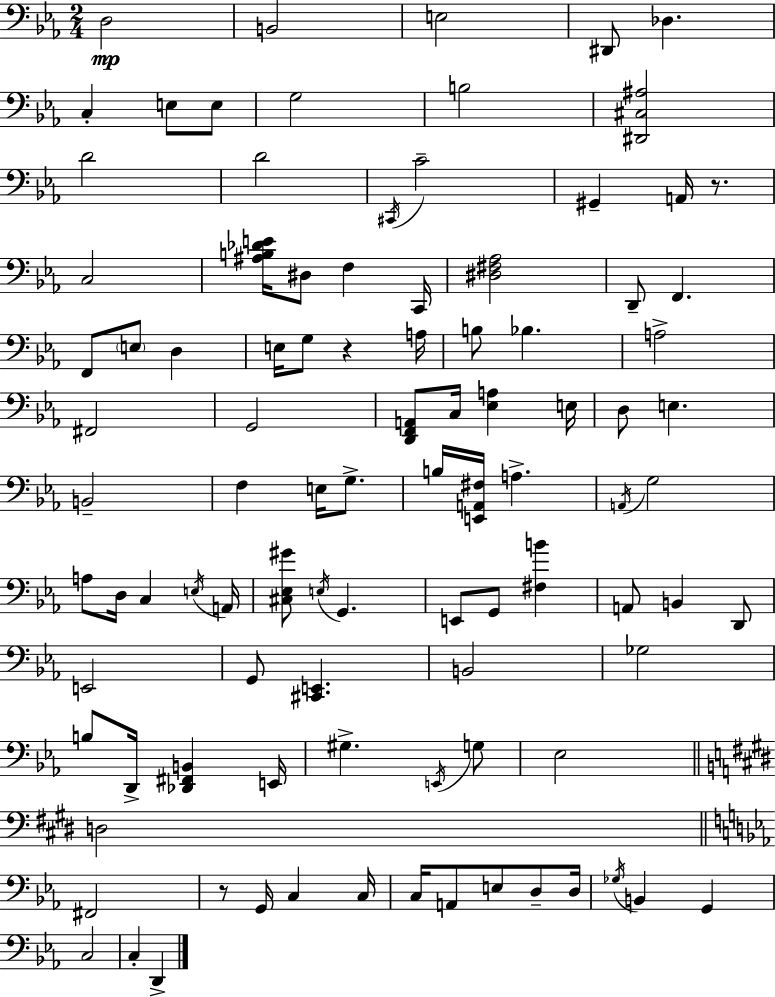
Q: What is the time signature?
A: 2/4